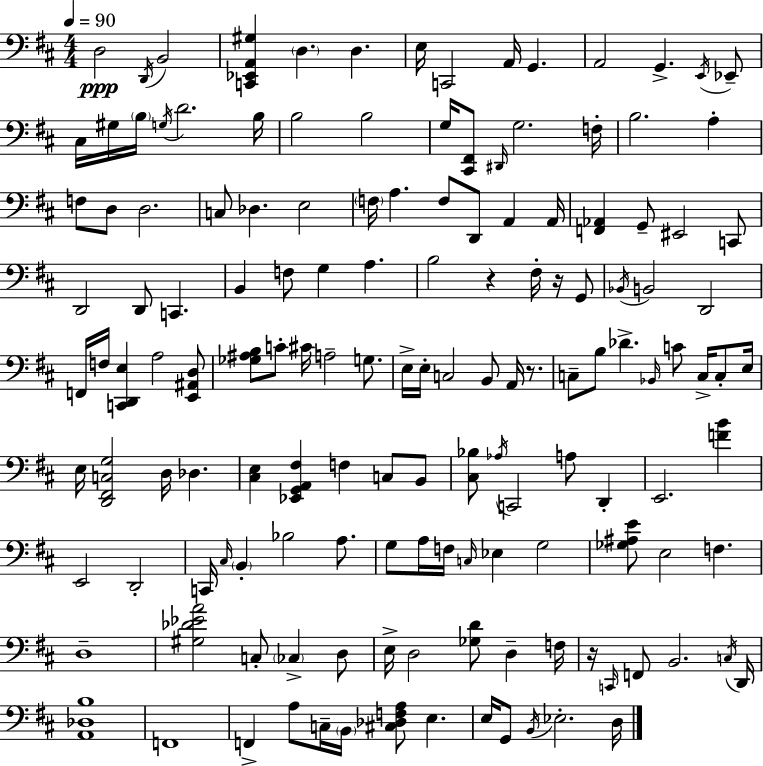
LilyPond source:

{
  \clef bass
  \numericTimeSignature
  \time 4/4
  \key d \major
  \tempo 4 = 90
  d2\ppp \acciaccatura { d,16 } b,2 | <c, ees, a, gis>4 \parenthesize d4. d4. | e16 c,2 a,16 g,4. | a,2 g,4.-> \acciaccatura { e,16 } ees,8-- | \break cis16 gis16 \parenthesize b16 \acciaccatura { g16 } d'2. b16 | b2 b2 | g16 <cis, fis,>8 \grace { dis,16 } g2. f16-. | b2. a4-. | \break f8 d8 d2. | c8 des4. e2 | \parenthesize f16 a4. f8 d,8 a,4 a,16 | <f, aes,>4 g,8-- eis,2 c,8 | \break d,2 d,8 c,4. | b,4 f8 g4 a4. | b2 r4 fis16-. r16 g,8 | \acciaccatura { bes,16 } b,2 d,2 | \break f,16 f16 <c, d, e>4 a2 <e, ais, d>8 | <ges ais b>8 c'8-. cis'16 a2-- g8. | e16-> e16-. c2 b,8 a,16 r8. | c8-- b8 des'4.-> \grace { bes,16 } c'8 c16-> c8-. e16 | \break e16 <d, fis, c g>2 d16 des4. | <cis e>4 <ees, g, a, fis>4 f4 c8 b,8 | <cis bes>8 \acciaccatura { aes16 } c,2 a8 d,4-. | e,2. <f' b'>4 | \break e,2 d,2-. | c,16 \grace { cis16 } \parenthesize b,4-. bes2 a8. | g8 a16 f16 \grace { c16 } ees4 g2 | <ges ais e'>8 e2 f4. | \break d1-- | <gis des' ees' a'>2 c8-. \parenthesize ces4-> d8 | e16-> d2 <ges d'>8 d4-- f16 | r16 \grace { c,16 } f,8 b,2. \acciaccatura { c16 } d,16 | \break <a, des b>1 | f,1 | f,4-> a8 c16-- \parenthesize b,16 <cis des f a>8 e4. | e16 g,8 \acciaccatura { b,16 } ees2.-. d16 | \break \bar "|."
}